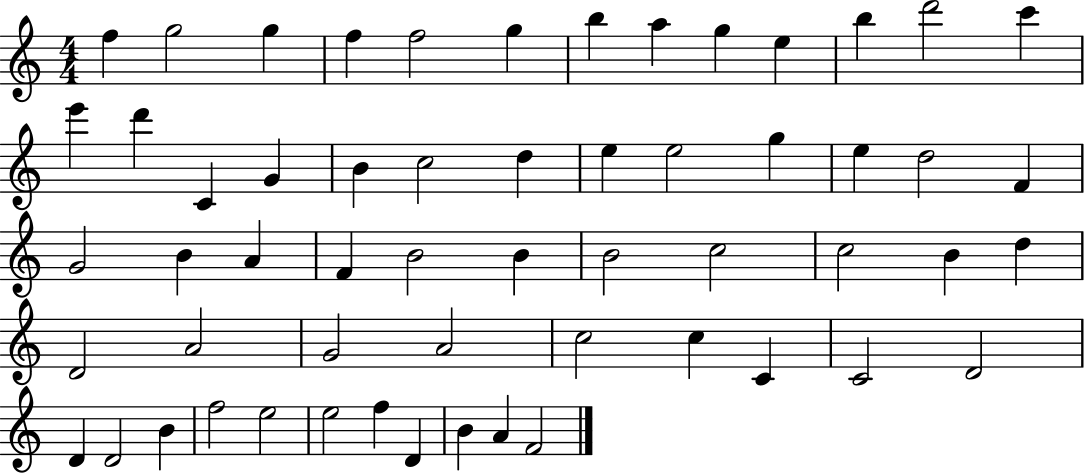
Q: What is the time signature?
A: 4/4